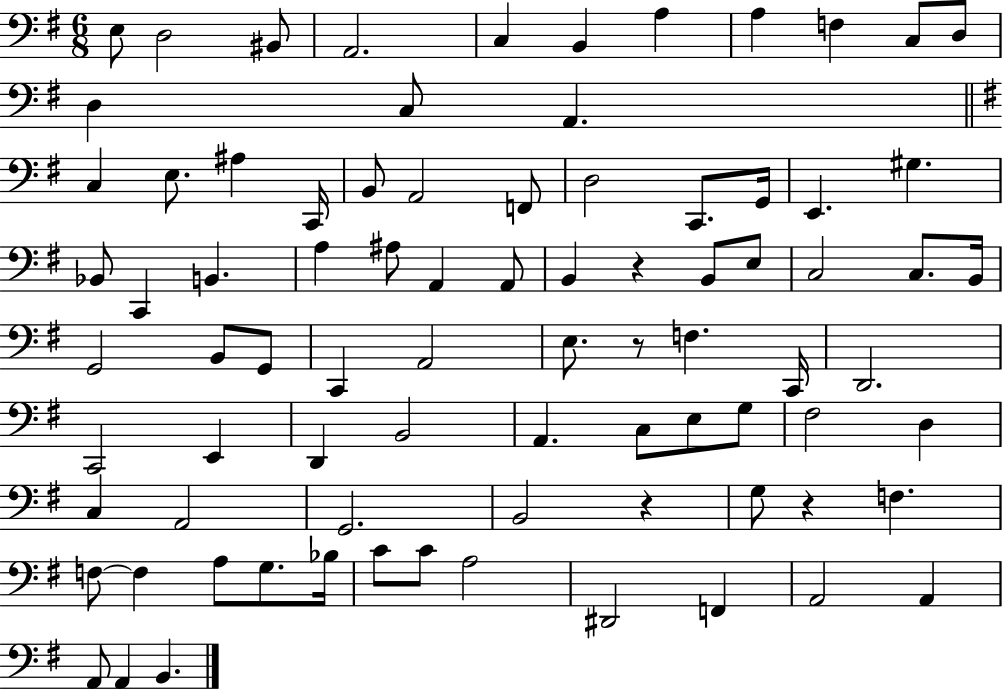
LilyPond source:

{
  \clef bass
  \numericTimeSignature
  \time 6/8
  \key g \major
  e8 d2 bis,8 | a,2. | c4 b,4 a4 | a4 f4 c8 d8 | \break d4 c8 a,4. | \bar "||" \break \key e \minor c4 e8. ais4 c,16 | b,8 a,2 f,8 | d2 c,8. g,16 | e,4. gis4. | \break bes,8 c,4 b,4. | a4 ais8 a,4 a,8 | b,4 r4 b,8 e8 | c2 c8. b,16 | \break g,2 b,8 g,8 | c,4 a,2 | e8. r8 f4. c,16 | d,2. | \break c,2 e,4 | d,4 b,2 | a,4. c8 e8 g8 | fis2 d4 | \break c4 a,2 | g,2. | b,2 r4 | g8 r4 f4. | \break f8~ f4 a8 g8. bes16 | c'8 c'8 a2 | dis,2 f,4 | a,2 a,4 | \break a,8 a,4 b,4. | \bar "|."
}